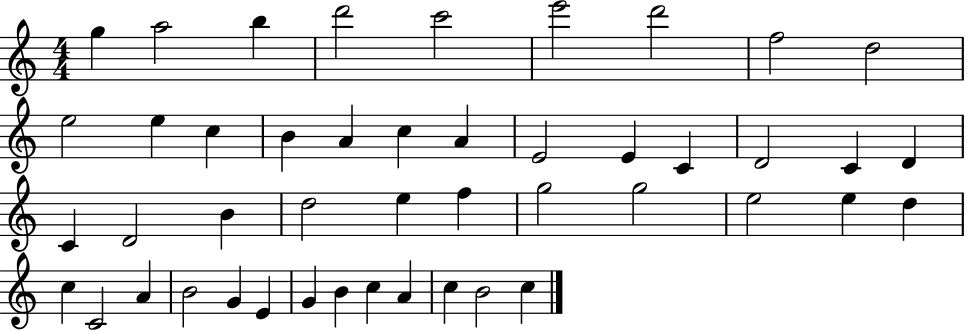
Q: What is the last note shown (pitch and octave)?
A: C5